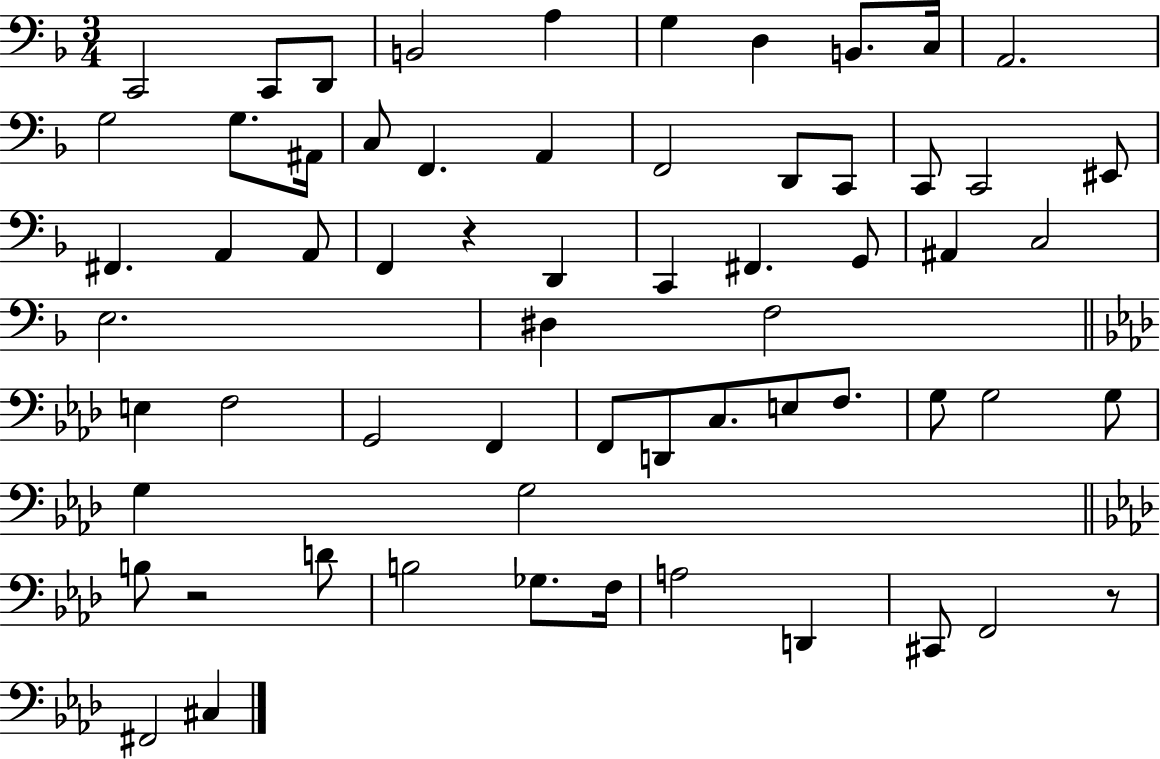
C2/h C2/e D2/e B2/h A3/q G3/q D3/q B2/e. C3/s A2/h. G3/h G3/e. A#2/s C3/e F2/q. A2/q F2/h D2/e C2/e C2/e C2/h E#2/e F#2/q. A2/q A2/e F2/q R/q D2/q C2/q F#2/q. G2/e A#2/q C3/h E3/h. D#3/q F3/h E3/q F3/h G2/h F2/q F2/e D2/e C3/e. E3/e F3/e. G3/e G3/h G3/e G3/q G3/h B3/e R/h D4/e B3/h Gb3/e. F3/s A3/h D2/q C#2/e F2/h R/e F#2/h C#3/q